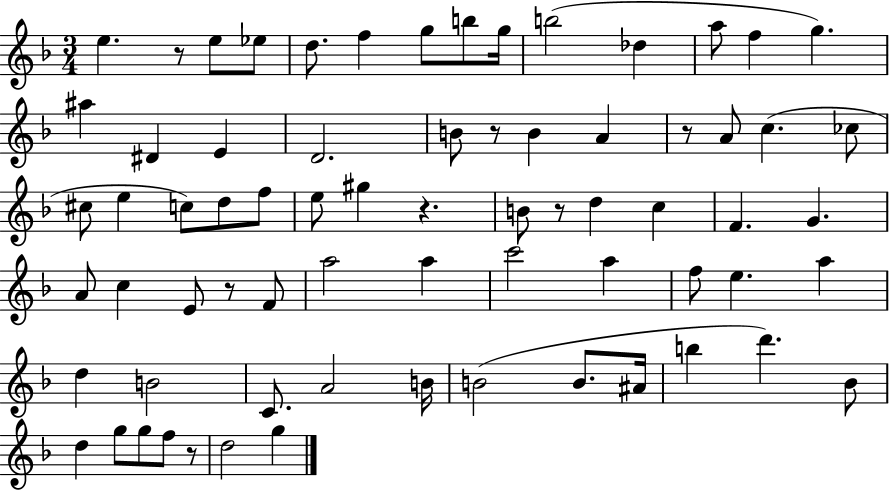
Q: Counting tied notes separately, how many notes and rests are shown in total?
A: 70